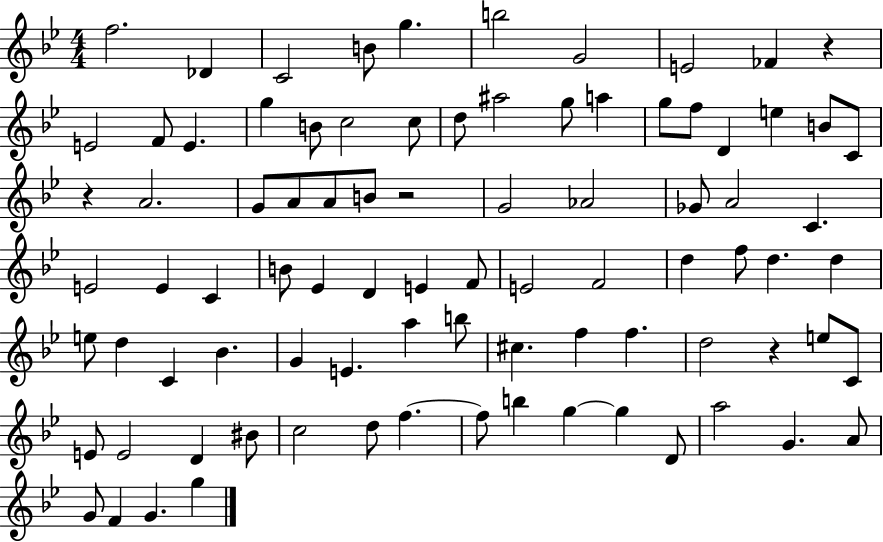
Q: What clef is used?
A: treble